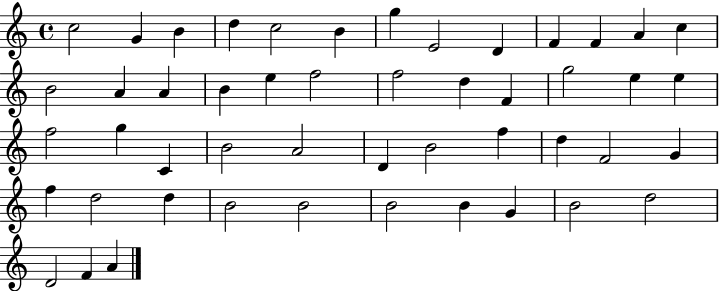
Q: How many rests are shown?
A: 0